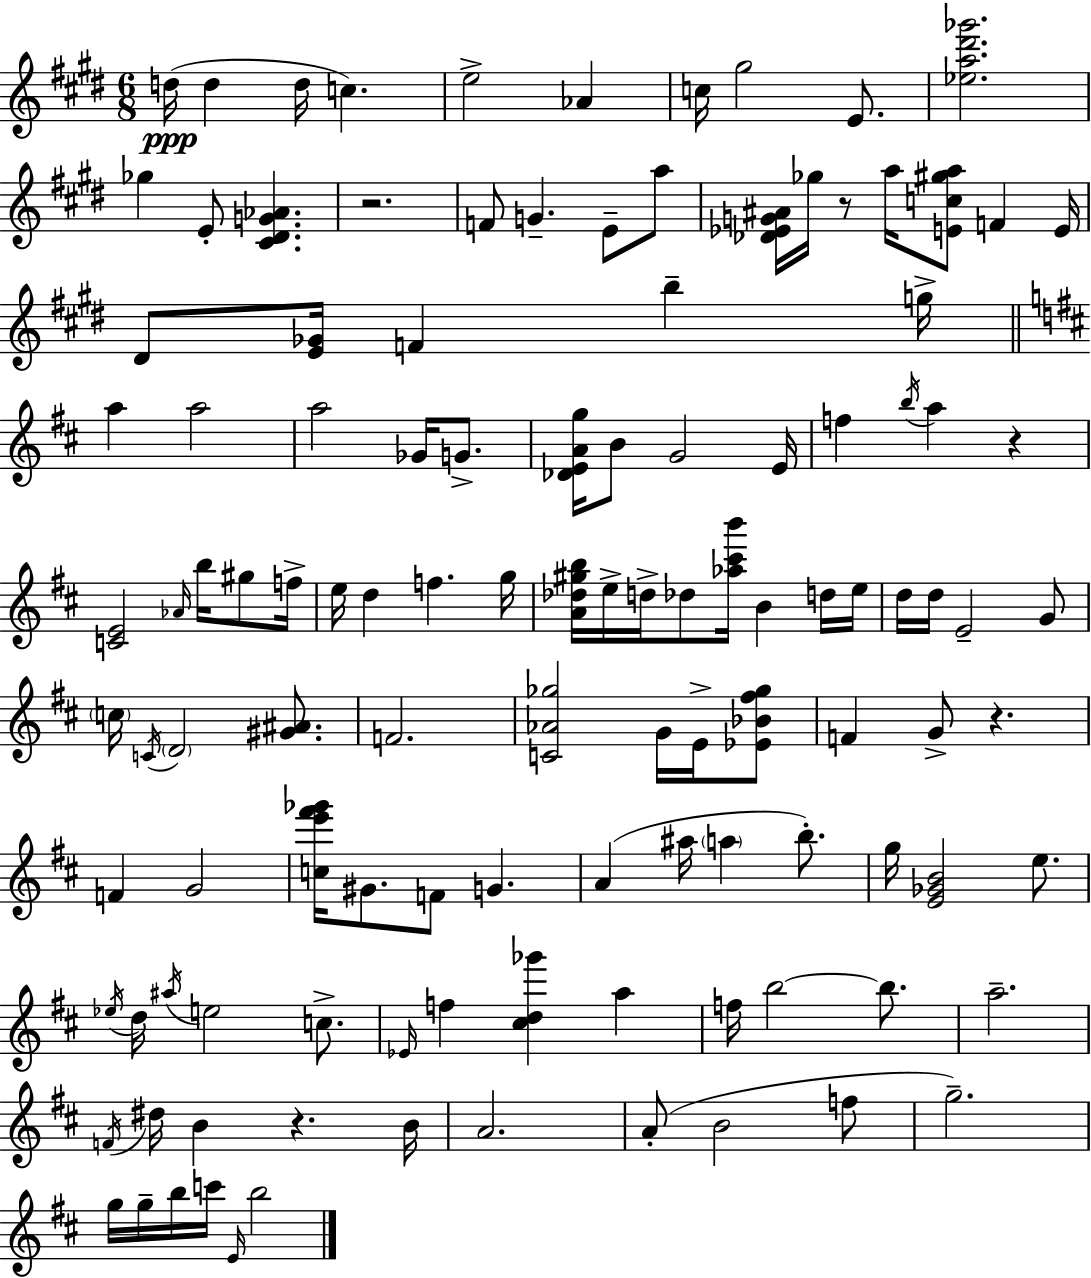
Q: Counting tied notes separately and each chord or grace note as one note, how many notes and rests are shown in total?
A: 118